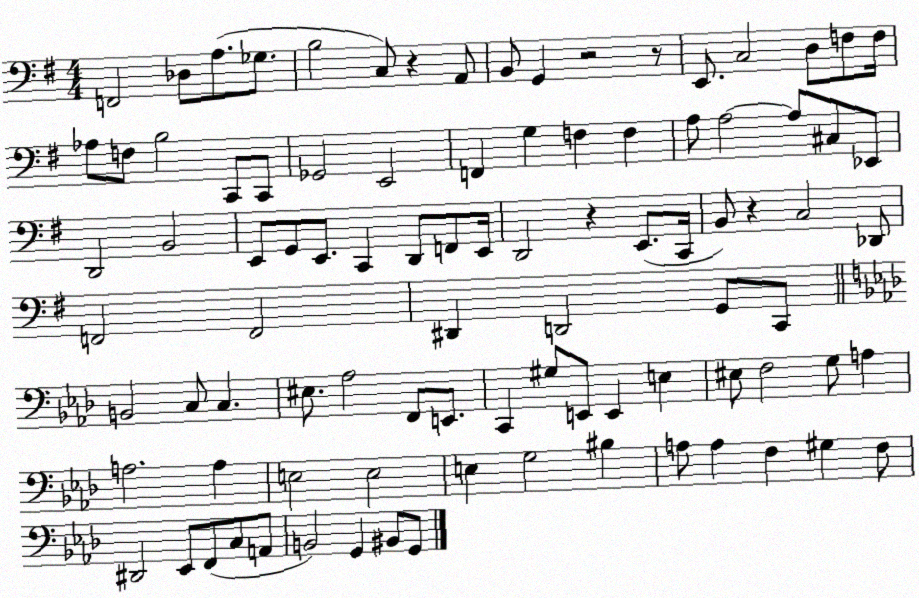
X:1
T:
M:4/4
L:1/8
K:G clef=bass
=F,,4 _D, (A,3/2 _G,3/2 | B,4 C,) z2 A,, | B,, G,,2 z4 z | E,,3/2 C,4 D, =F, =F,/2 |
_A, =F, B,4 C,, C,, | _G,,4 E,,4 | =F,,2 G,2 =F,2 =F,2 | A, A,4- A, ^C, _E,, |
D,,4 B,,4 | E,, G,, E,,3/2 C,,2 D,, =F,, E,,/2 | D,,4 z2 (E,,3/2 C,,/2 | B,,) z2 C,4 _D,, |
=F,,4 =F,,4 | ^D,,2 =D,,4 G,, C,, ||
K:Ab clef=bass
=B,,4 C, C,3 | ^E,3/2 A,4 F,, =E,,3/2 | C,,2 ^G, =E,, =E,,2 =E,2 | ^E, F,4 G, =A,2 |
=A,6 =A,2 | =E,4 =E,4 | =E,2 G,4 ^B,2 | =A, =A,2 F,2 ^G,2 F, |
^D,,4 E,, (F,, C, =A,, | =B,,4) G,,2 ^B,, G,, |]